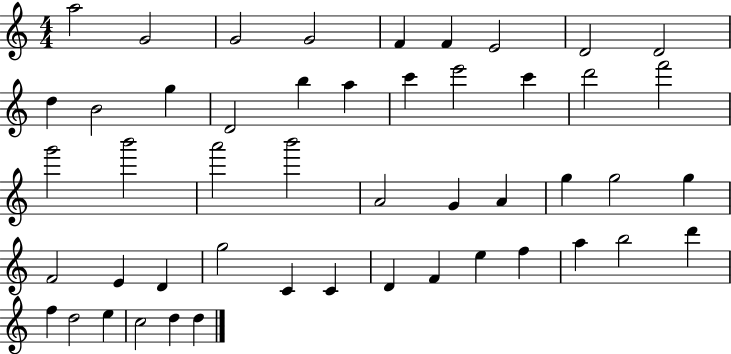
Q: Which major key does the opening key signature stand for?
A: C major